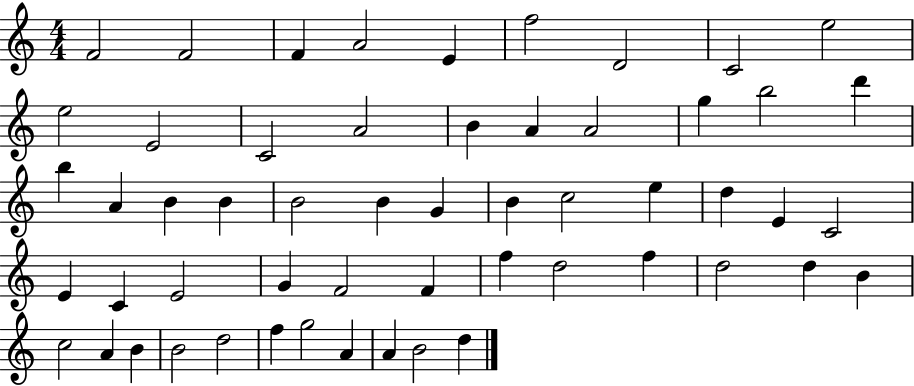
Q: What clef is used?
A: treble